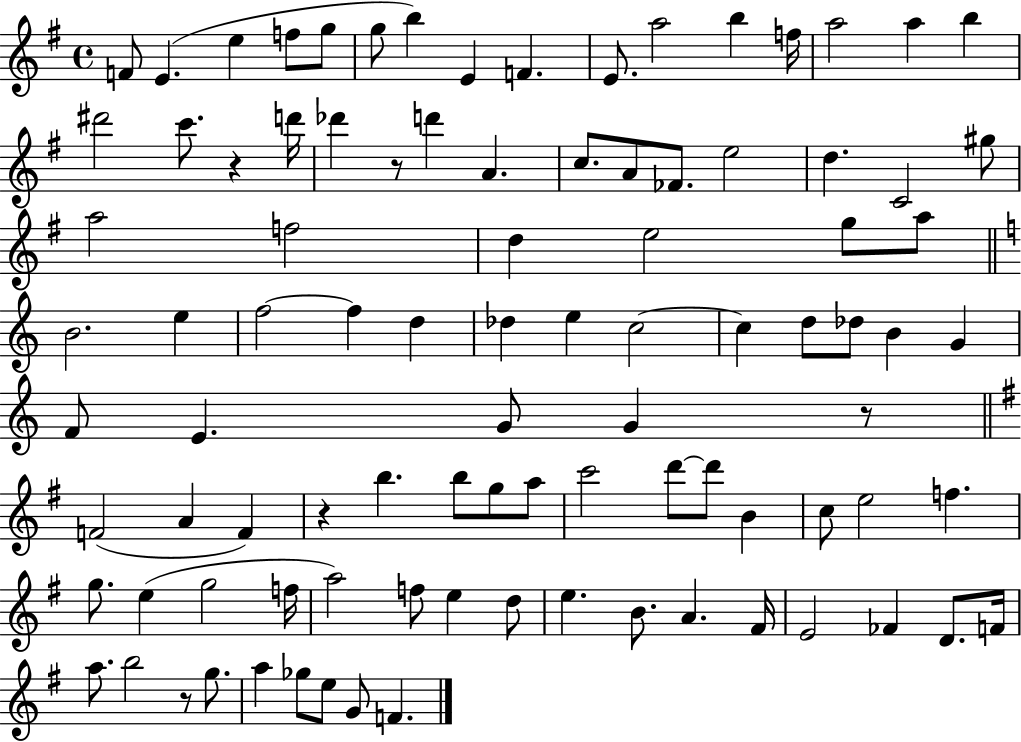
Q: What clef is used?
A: treble